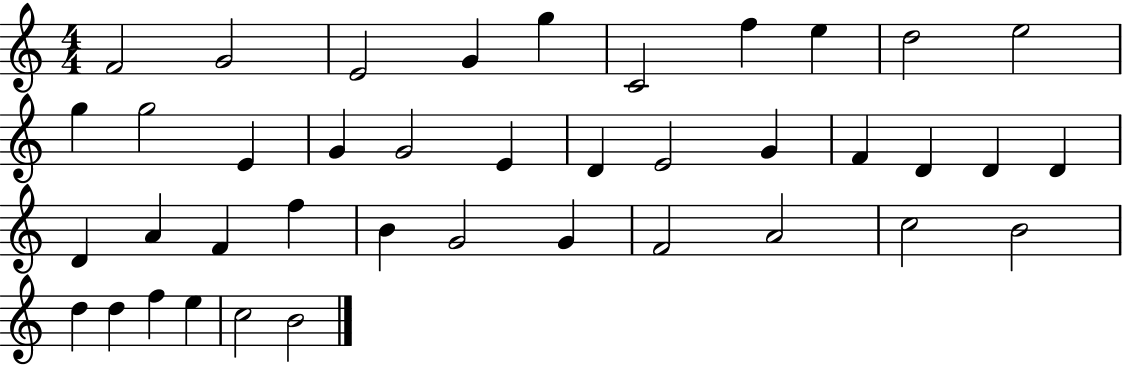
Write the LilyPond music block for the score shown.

{
  \clef treble
  \numericTimeSignature
  \time 4/4
  \key c \major
  f'2 g'2 | e'2 g'4 g''4 | c'2 f''4 e''4 | d''2 e''2 | \break g''4 g''2 e'4 | g'4 g'2 e'4 | d'4 e'2 g'4 | f'4 d'4 d'4 d'4 | \break d'4 a'4 f'4 f''4 | b'4 g'2 g'4 | f'2 a'2 | c''2 b'2 | \break d''4 d''4 f''4 e''4 | c''2 b'2 | \bar "|."
}